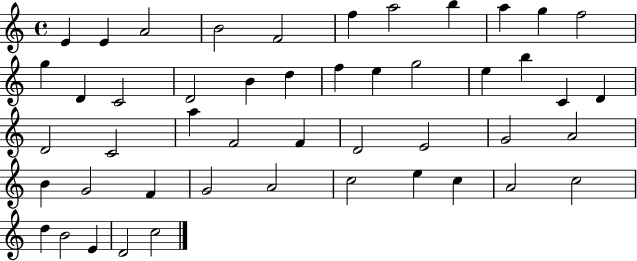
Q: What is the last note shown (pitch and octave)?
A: C5